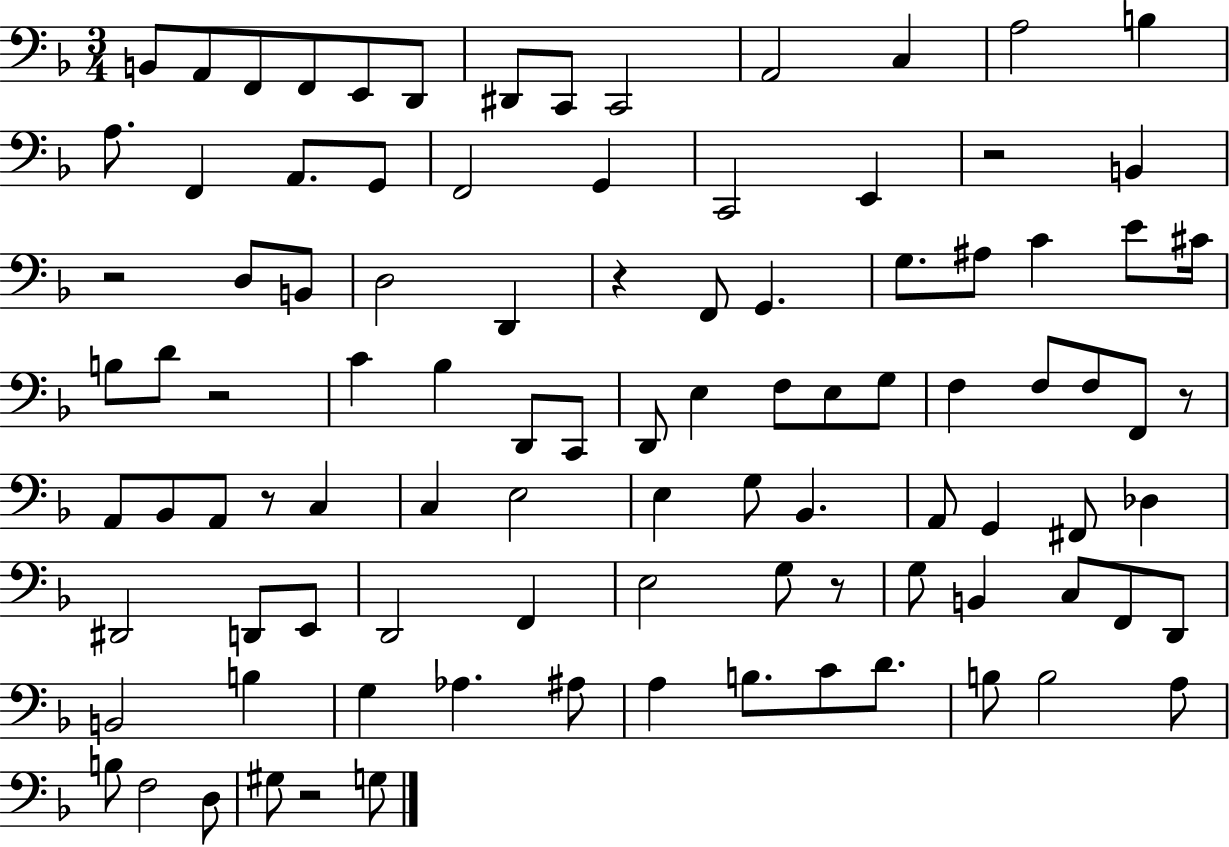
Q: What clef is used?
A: bass